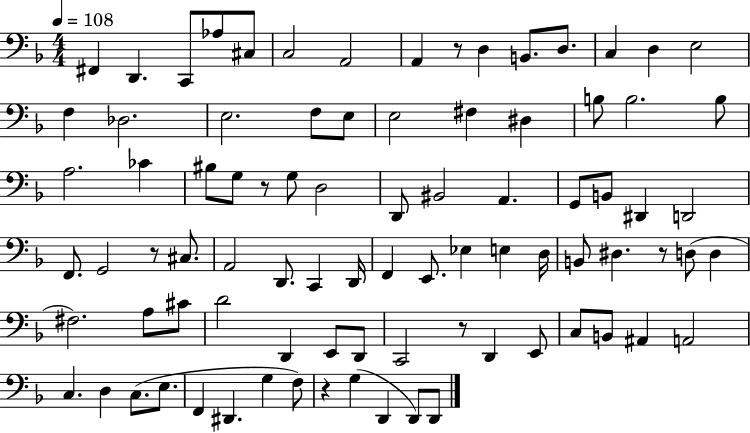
F#2/q D2/q. C2/e Ab3/e C#3/e C3/h A2/h A2/q R/e D3/q B2/e. D3/e. C3/q D3/q E3/h F3/q Db3/h. E3/h. F3/e E3/e E3/h F#3/q D#3/q B3/e B3/h. B3/e A3/h. Cb4/q B#3/e G3/e R/e G3/e D3/h D2/e B#2/h A2/q. G2/e B2/e D#2/q D2/h F2/e. G2/h R/e C#3/e. A2/h D2/e. C2/q D2/s F2/q E2/e. Eb3/q E3/q D3/s B2/e D#3/q. R/e D3/e D3/q F#3/h. A3/e C#4/e D4/h D2/q E2/e D2/e C2/h R/e D2/q E2/e C3/e B2/e A#2/q A2/h C3/q. D3/q C3/e. E3/e. F2/q D#2/q. G3/q F3/e R/q G3/q D2/q D2/e D2/e